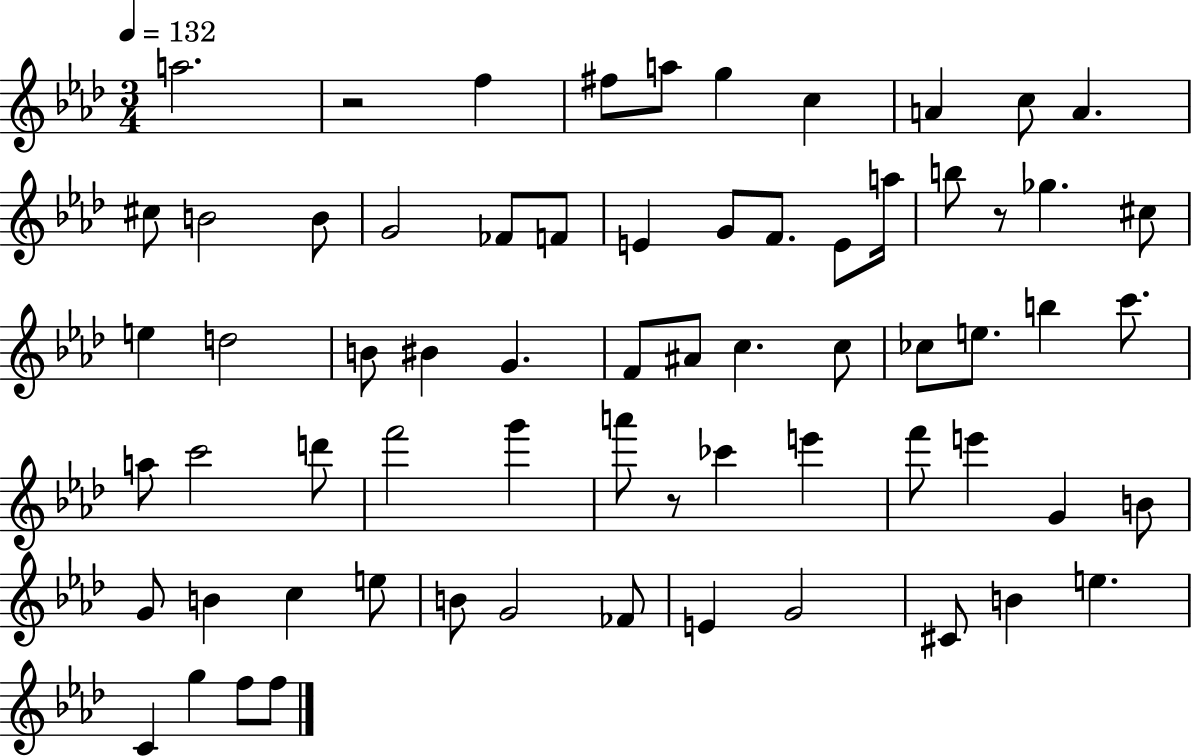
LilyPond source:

{
  \clef treble
  \numericTimeSignature
  \time 3/4
  \key aes \major
  \tempo 4 = 132
  a''2. | r2 f''4 | fis''8 a''8 g''4 c''4 | a'4 c''8 a'4. | \break cis''8 b'2 b'8 | g'2 fes'8 f'8 | e'4 g'8 f'8. e'8 a''16 | b''8 r8 ges''4. cis''8 | \break e''4 d''2 | b'8 bis'4 g'4. | f'8 ais'8 c''4. c''8 | ces''8 e''8. b''4 c'''8. | \break a''8 c'''2 d'''8 | f'''2 g'''4 | a'''8 r8 ces'''4 e'''4 | f'''8 e'''4 g'4 b'8 | \break g'8 b'4 c''4 e''8 | b'8 g'2 fes'8 | e'4 g'2 | cis'8 b'4 e''4. | \break c'4 g''4 f''8 f''8 | \bar "|."
}